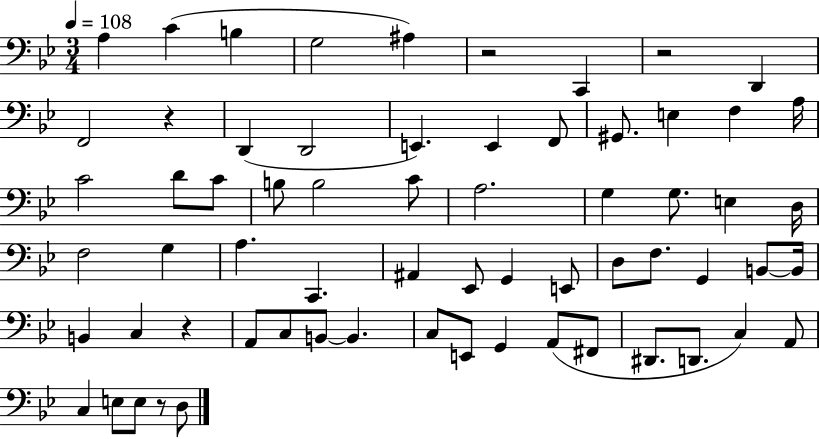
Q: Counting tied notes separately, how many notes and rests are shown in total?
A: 65